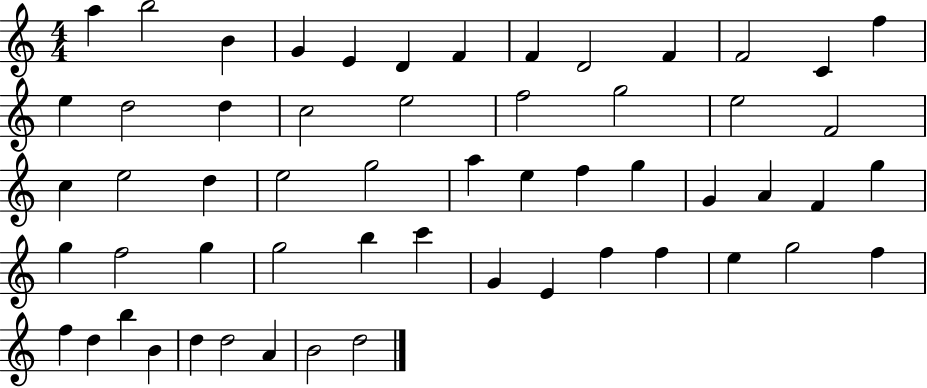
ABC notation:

X:1
T:
M:4/4
L:1/8
K:C
a2 b4 B2 | G2 E2 D2 F2 | F2 D4 F2 | F4 C2 f2 |
e2 d4 d2 | c4 e4 | f4 g4 | e4 F4 |
c2 e4 d2 | e4 g4 | a2 e2 f2 g2 | G2 A2 F2 g2 |
g2 f4 g2 | g4 b2 c'2 | G2 E2 f2 f2 | e2 g4 f2 |
f2 d2 b2 B2 | d2 d4 A2 | B4 d4 |]